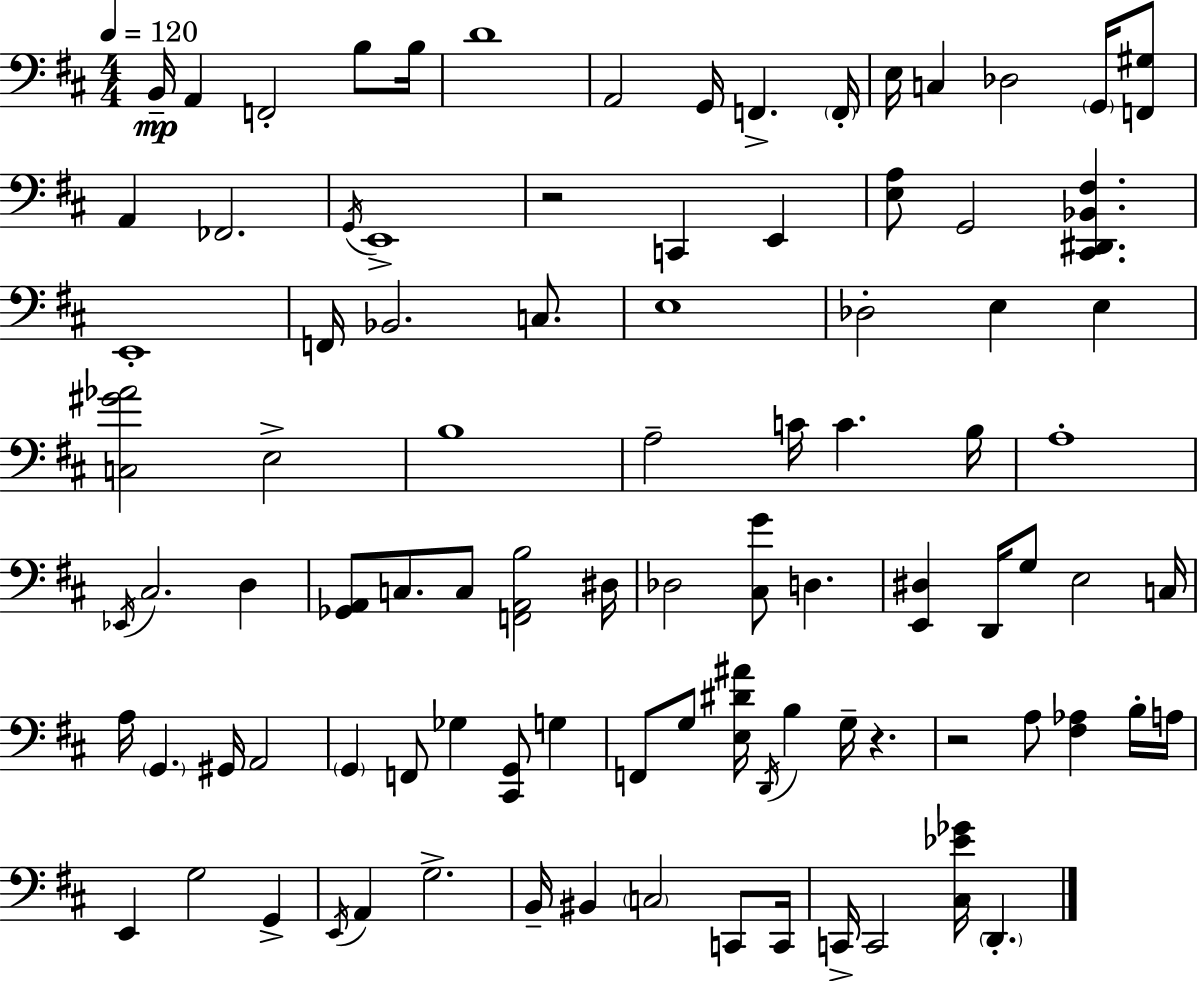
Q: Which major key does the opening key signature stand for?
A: D major